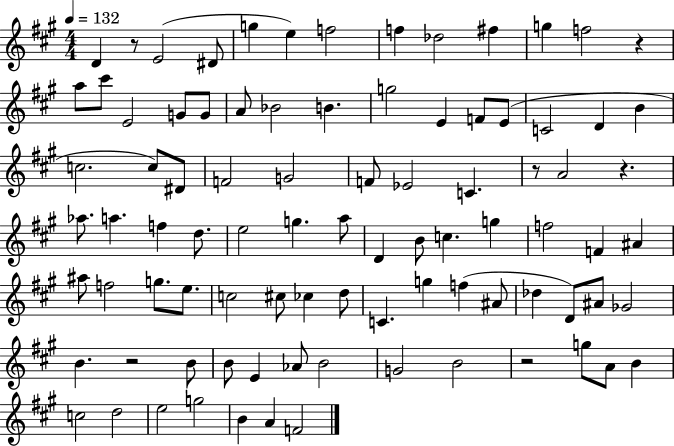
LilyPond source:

{
  \clef treble
  \numericTimeSignature
  \time 4/4
  \key a \major
  \tempo 4 = 132
  d'4 r8 e'2( dis'8 | g''4 e''4) f''2 | f''4 des''2 fis''4 | g''4 f''2 r4 | \break a''8 cis'''8 e'2 g'8 g'8 | a'8 bes'2 b'4. | g''2 e'4 f'8 e'8( | c'2 d'4 b'4 | \break c''2. c''8) dis'8 | f'2 g'2 | f'8 ees'2 c'4. | r8 a'2 r4. | \break aes''8. a''4. f''4 d''8. | e''2 g''4. a''8 | d'4 b'8 c''4. g''4 | f''2 f'4 ais'4 | \break ais''8 f''2 g''8. e''8. | c''2 cis''8 ces''4 d''8 | c'4. g''4 f''4( ais'8 | des''4 d'8) ais'8 ges'2 | \break b'4. r2 b'8 | b'8 e'4 aes'8 b'2 | g'2 b'2 | r2 g''8 a'8 b'4 | \break c''2 d''2 | e''2 g''2 | b'4 a'4 f'2 | \bar "|."
}